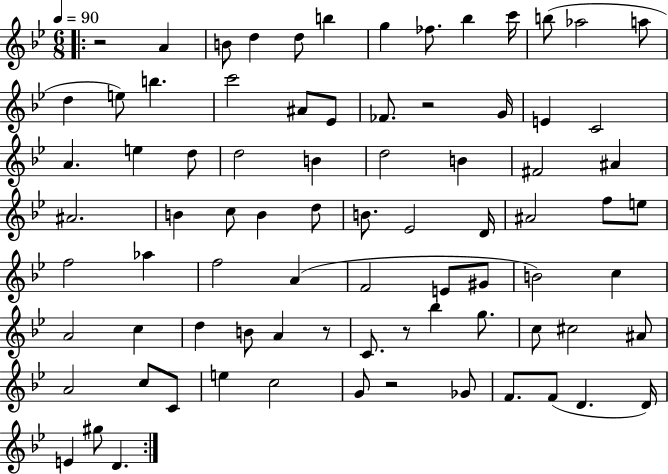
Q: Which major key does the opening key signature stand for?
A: Bb major